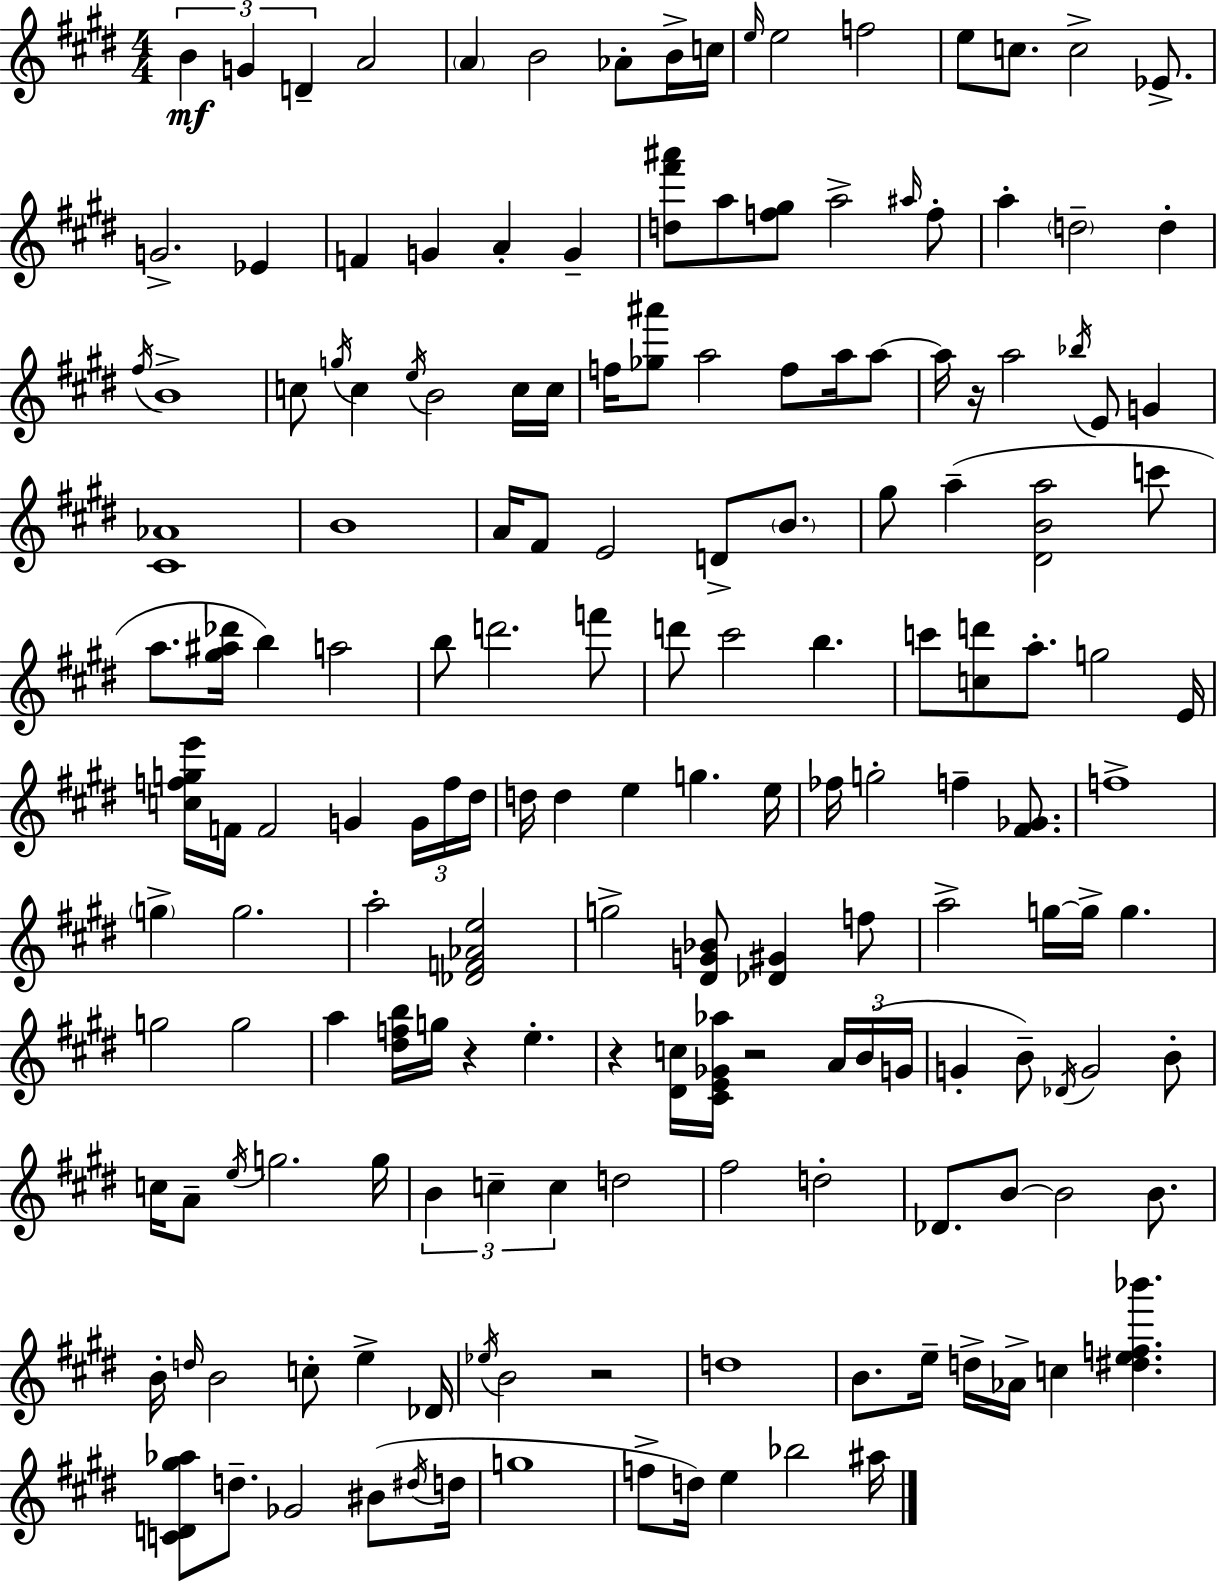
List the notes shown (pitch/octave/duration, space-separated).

3(B4/q G4/q D4/q) A4/h A4/q B4/h Ab4/e B4/s C5/s {E5/s} E5/h F5/h E5/e C5/e. C5/h Eb4/e. G4/h. Eb4/q F4/q G4/q A4/q G4/q [D5,F#6,A#6]/e A5/e [F5,G#5]/e A5/h {A#5/s} F5/e A5/q D5/h D5/q {F#5/s} B4/w C5/e {G5/s} C5/q {E5/s} B4/h C5/s C5/s F5/s [Gb5,A#6]/e A5/h F5/e A5/s A5/e A5/s R/s A5/h {Bb5/s} E4/e G4/q [C#4,Ab4]/w B4/w A4/s F#4/e E4/h D4/e B4/e. G#5/e A5/q [D#4,B4,A5]/h C6/e A5/e. [G#5,A#5,Db6]/s B5/q A5/h B5/e D6/h. F6/e D6/e C#6/h B5/q. C6/e [C5,D6]/e A5/e. G5/h E4/s [C5,F5,G5,E6]/s F4/s F4/h G4/q 3(G4/s F5/s D#5/s) D5/s D5/q E5/q G5/q. E5/s Fb5/s G5/h F5/q [F#4,Gb4]/e. F5/w G5/q G5/h. A5/h [Db4,F4,Ab4,E5]/h G5/h [D#4,G4,Bb4]/e [Db4,G#4]/q F5/e A5/h G5/s G5/s G5/q. G5/h G5/h A5/q [D#5,F5,B5]/s G5/s R/q E5/q. R/q [D#4,C5]/s [C#4,E4,Gb4,Ab5]/s R/h 3(A4/s B4/s G4/s) G4/q B4/e {Db4/s} G4/h B4/e C5/s A4/e {E5/s} G5/h. G5/s 3(B4/q C5/q C5/q) D5/h F#5/h D5/h Db4/e. B4/e B4/h B4/e. B4/s {D5/s} B4/h C5/e E5/q Db4/s {Eb5/s} B4/h R/h D5/w B4/e. E5/s D5/s Ab4/s C5/q [D#5,E5,F5,Bb6]/q. [C4,D4,G#5,Ab5]/e D5/e. Gb4/h B#4/e {D#5/s} D5/s G5/w F5/e D5/s E5/q Bb5/h A#5/s